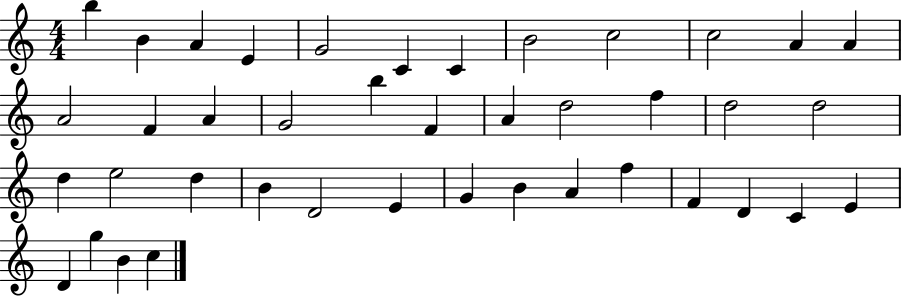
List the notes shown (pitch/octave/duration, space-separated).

B5/q B4/q A4/q E4/q G4/h C4/q C4/q B4/h C5/h C5/h A4/q A4/q A4/h F4/q A4/q G4/h B5/q F4/q A4/q D5/h F5/q D5/h D5/h D5/q E5/h D5/q B4/q D4/h E4/q G4/q B4/q A4/q F5/q F4/q D4/q C4/q E4/q D4/q G5/q B4/q C5/q